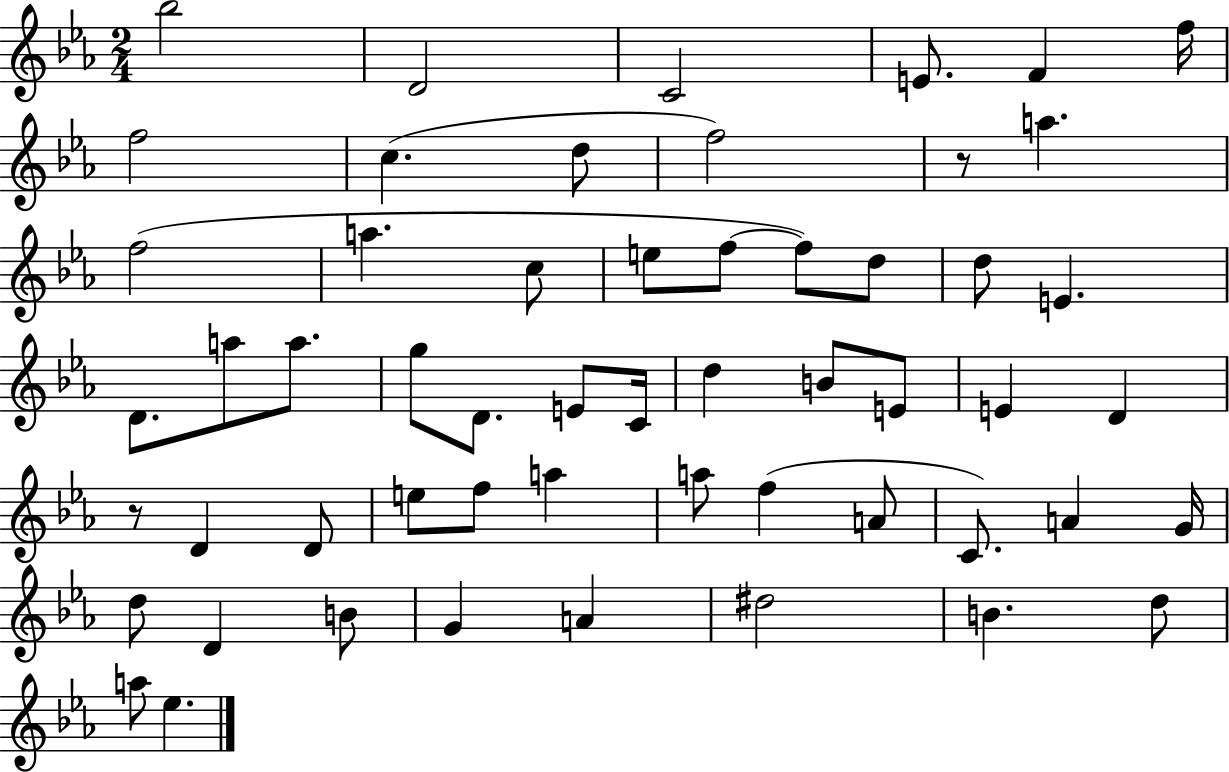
X:1
T:
M:2/4
L:1/8
K:Eb
b4 | D4 | C4 | =E3/2 F2 f/2 |
f4 | (c3 d | f4) | z =a3 |
(f4 | =a3 c | =e f- f) d | d =E3 |
D3/2 =a =a3/2 | g D3/2 =E C/2 | d2 =B =E | =E2 D2 |
z D2 D | =e f =a2 | =a (f2 =A | C3/2) =A2 G/2 |
d D2 =B | G2 =A2 | ^d4 | =B3 d |
=a e3 |]